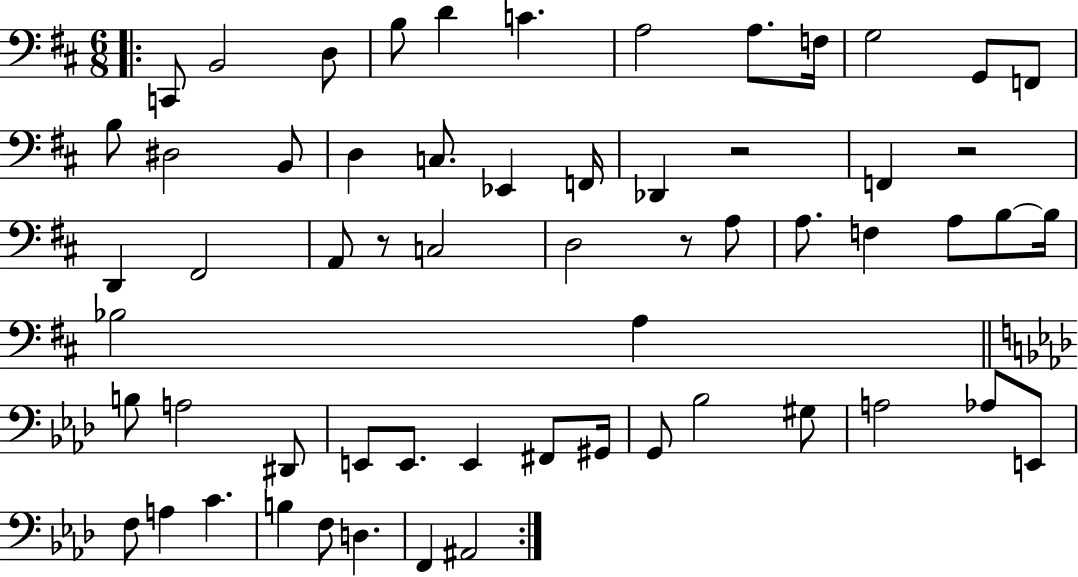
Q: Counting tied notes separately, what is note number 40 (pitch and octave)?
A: E2